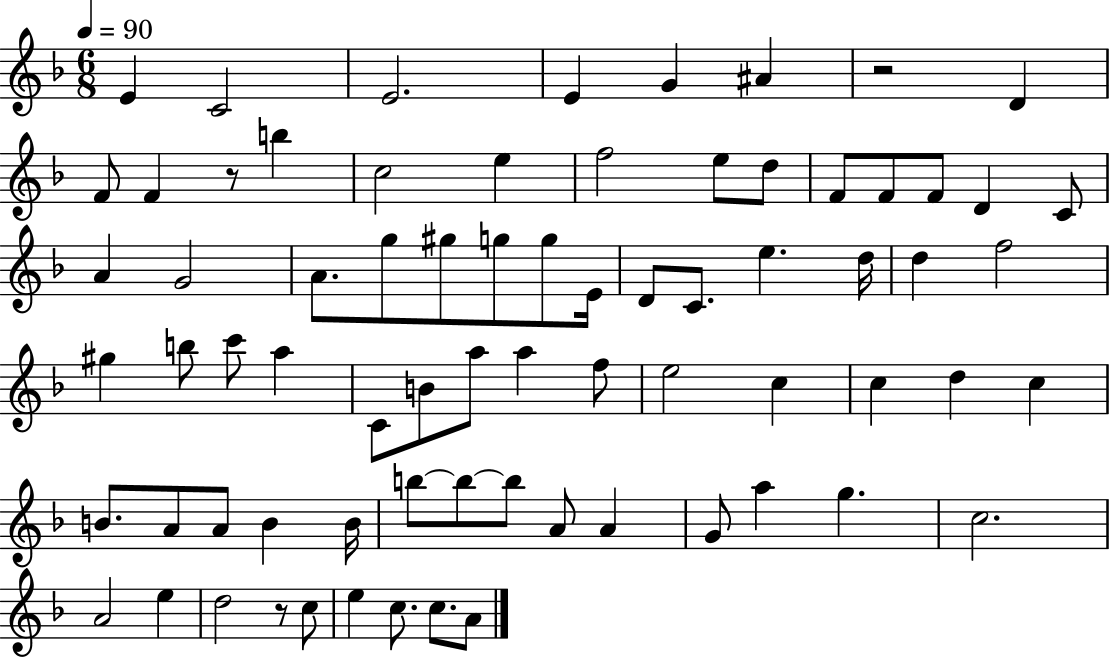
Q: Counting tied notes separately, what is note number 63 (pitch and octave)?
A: A4